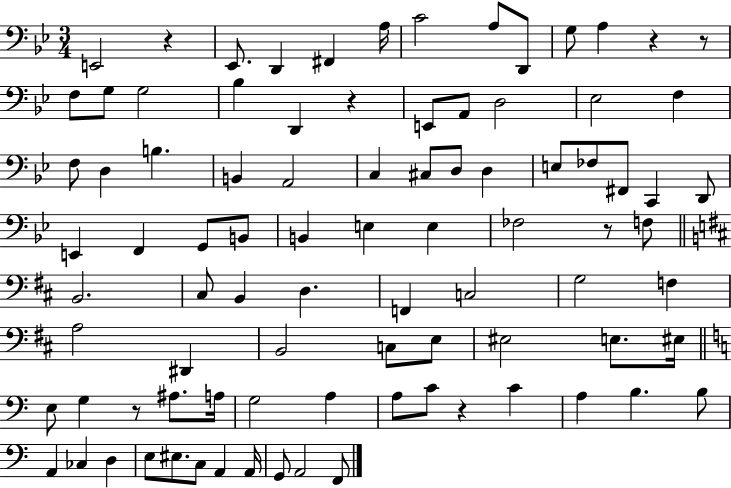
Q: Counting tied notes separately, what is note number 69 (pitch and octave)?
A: A3